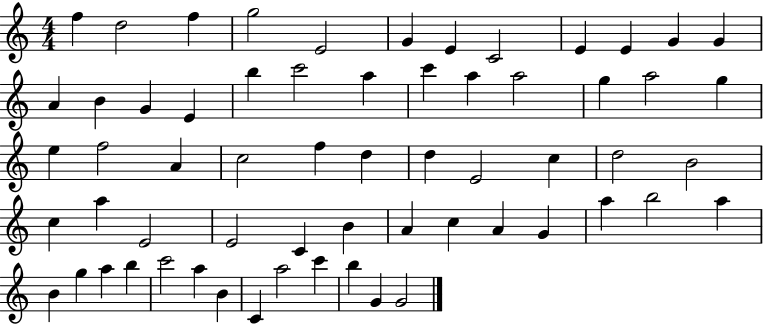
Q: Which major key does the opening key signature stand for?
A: C major